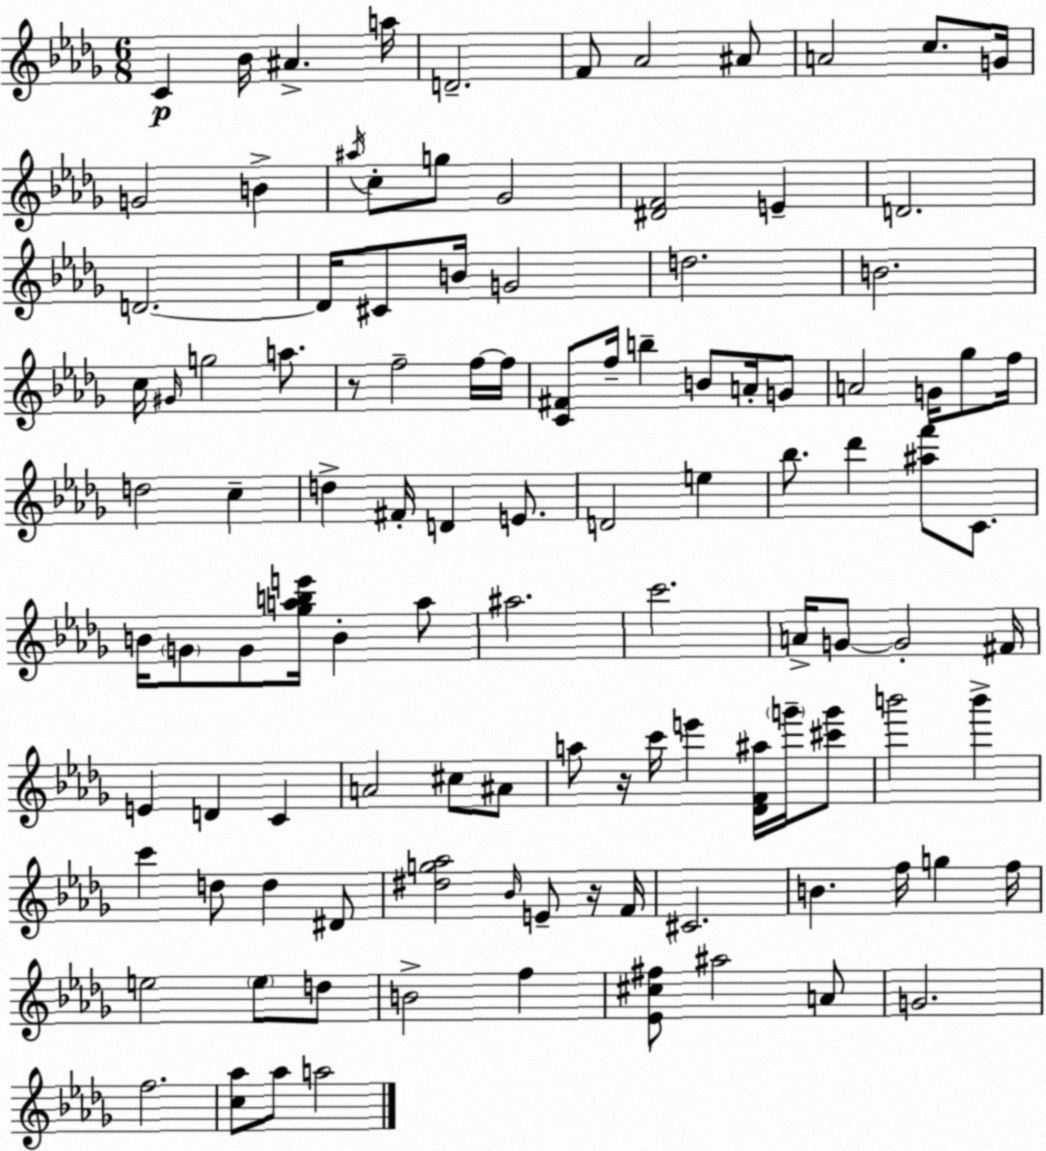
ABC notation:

X:1
T:
M:6/8
L:1/8
K:Bbm
!p!C2 B/2 !accent!^A3 =a/2 | !tenuto!=D6 | F A4 ^A | =A4 c3/2 =G/2 |
=G4 !accent!=B2 | {/^a/2} .c =g _G4 | [^DF]4 !tenuto!=E2 | =D6 |
=D6- | =D/2 ^C =B/2 =G4 | =d6 | =B6 |
c/2 {^G/2} =g4 =a3/2 | z !tenuto!f4 f/2- f/2 | [C^F] !tenuto!=f/2 !tenuto!=b2 =B .=A/2 =G | =A4 =G/2 _g f/2 |
=d4 !tenuto!c2 | !accent!=d2 .^F/2 =D2 =E3/2 | =D4 =e2 | b3/2 d'2 [^af'] C3/2 |
=B/2 =G =G [_g=a=b=e']/2 .=B2 =a | ^a6 | c'6 | !accent!=A/2 =G- .=G4 ^F/2 |
=E2 =D2 C2 | =A4 ^c ^A | =a z/2 c'/2 =e'2 [DF^a]/2 !tenuto!=g'/2 [^c'=g'] | =b'4 !accent!=b'2 |
c'2 =d =d2 ^D | [^d=ga]4 {B/2} !tenuto!=E z/2 F/2 | ^C6 | =B3 f/2 =g2 f/2 |
=e4 =e =d | !accent!=B4 f2 | [E^c^f] ^a4 =A | =G6 |
f6 | [ca] a =a4 |]